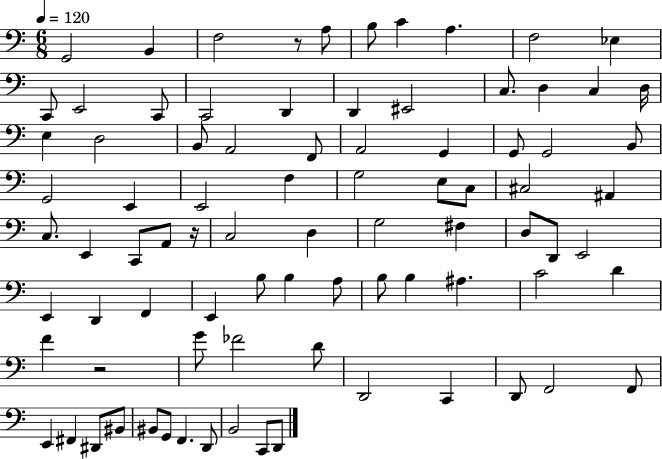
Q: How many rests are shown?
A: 3